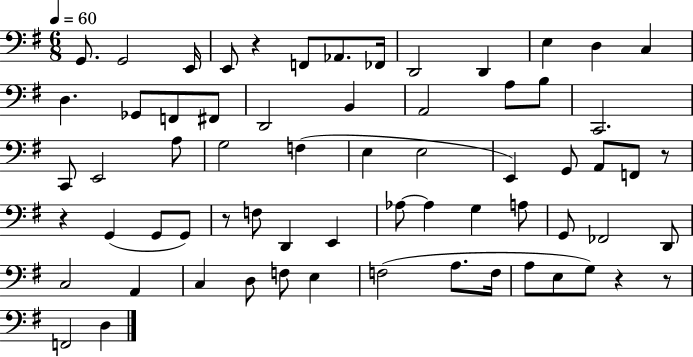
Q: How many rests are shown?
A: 6